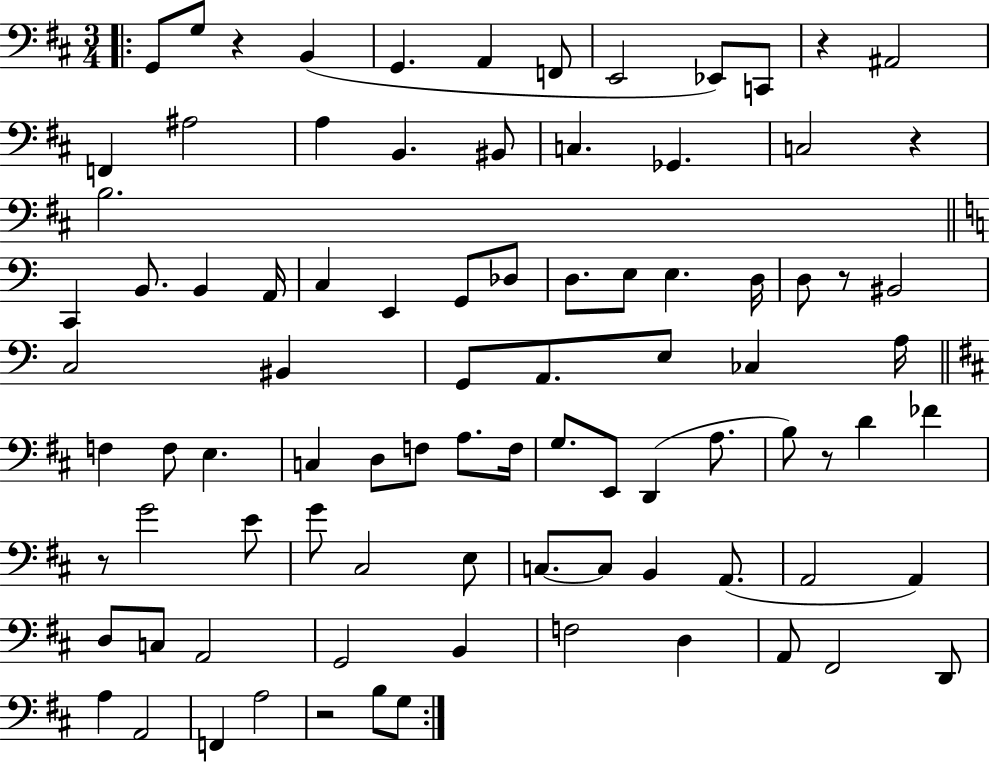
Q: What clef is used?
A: bass